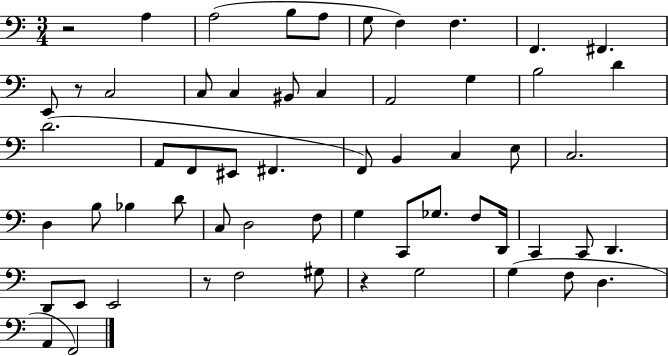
X:1
T:
M:3/4
L:1/8
K:C clef=bass
z4 A,2 | (A,4 B, A, | G, F,2) F,3 | F,,3 ^F,,3 |
E,, z C,4 | C, C,2 ^B,, C,2 | A,,4 G,2 | B,4 D2 |
(D6 | A,, F,, ^E,, ^F,,3 | F,,) B,,2 C,2 E, | C,6 |
D,2 B, _B,2 D | C, D,4 F, | G,2 C,, _G,3/2 F, D,,/2 | C,,2 C,, D,,3 |
D,, E,, E,,4 | z F,4 ^G, | z2 G,4 | (G,2 F, D,3 |
A,,2 F,,4) |]